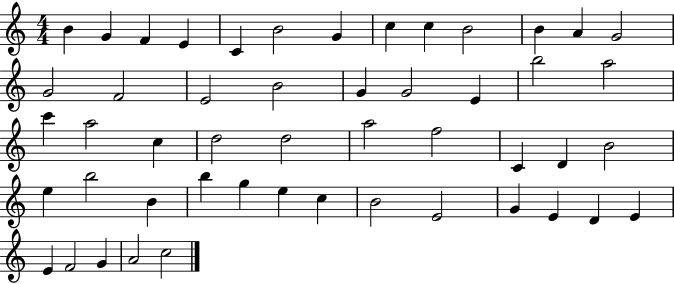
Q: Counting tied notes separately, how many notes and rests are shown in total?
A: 50